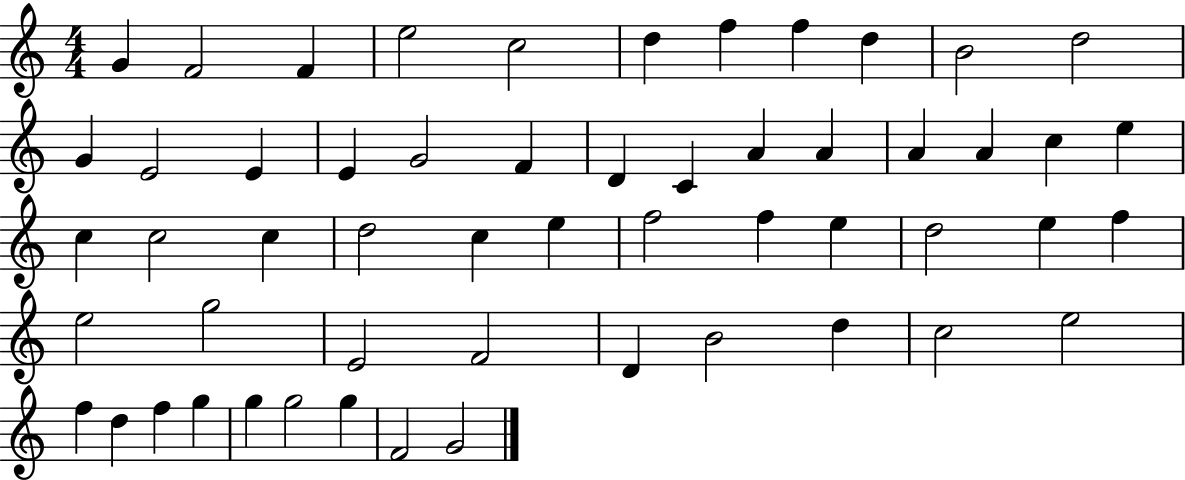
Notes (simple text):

G4/q F4/h F4/q E5/h C5/h D5/q F5/q F5/q D5/q B4/h D5/h G4/q E4/h E4/q E4/q G4/h F4/q D4/q C4/q A4/q A4/q A4/q A4/q C5/q E5/q C5/q C5/h C5/q D5/h C5/q E5/q F5/h F5/q E5/q D5/h E5/q F5/q E5/h G5/h E4/h F4/h D4/q B4/h D5/q C5/h E5/h F5/q D5/q F5/q G5/q G5/q G5/h G5/q F4/h G4/h